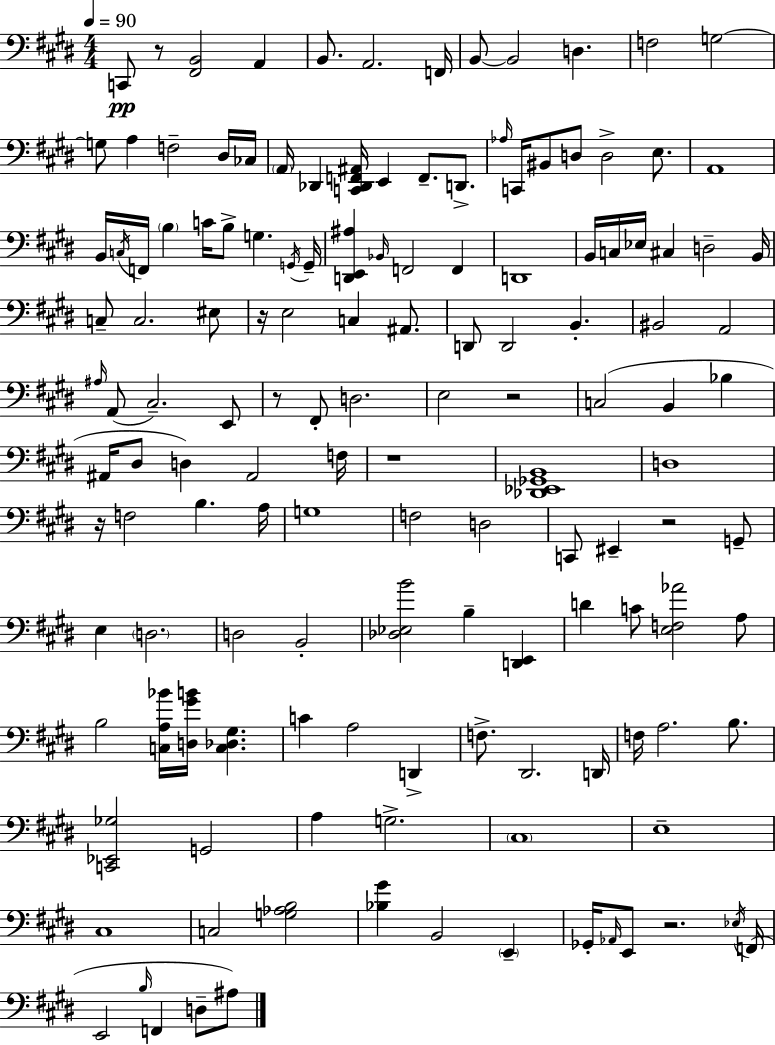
C2/e R/e [F#2,B2]/h A2/q B2/e. A2/h. F2/s B2/e B2/h D3/q. F3/h G3/h G3/e A3/q F3/h D#3/s Cb3/s A2/s Db2/q [C2,Db2,F2,A#2]/s E2/q F2/e. D2/e. {Ab3/s} C2/s B#2/e D3/e D3/h E3/e. A2/w B2/s {C3/s} F2/s B3/q C4/s B3/e G3/q. {G2/s} G2/s [D2,E2,A#3]/q {Bb2/s} F2/h F2/q D2/w B2/s C3/s Eb3/s C#3/q D3/h B2/s C3/e C3/h. E#3/e R/s E3/h C3/q A#2/e. D2/e D2/h B2/q. B#2/h A2/h {A#3/s} A2/e C#3/h. E2/e R/e F#2/e D3/h. E3/h R/h C3/h B2/q Bb3/q A#2/s D#3/e D3/q A#2/h F3/s R/w [Db2,Eb2,Gb2,B2]/w D3/w R/s F3/h B3/q. A3/s G3/w F3/h D3/h C2/e E#2/q R/h G2/e E3/q D3/h. D3/h B2/h [Db3,Eb3,B4]/h B3/q [D2,E2]/q D4/q C4/e [E3,F3,Ab4]/h A3/e B3/h [C3,A3,Bb4]/s [D3,G#4,B4]/s [C3,Db3,G#3]/q. C4/q A3/h D2/q F3/e. D#2/h. D2/s F3/s A3/h. B3/e. [C2,Eb2,Gb3]/h G2/h A3/q G3/h. C#3/w E3/w C#3/w C3/h [G3,Ab3,B3]/h [Bb3,G#4]/q B2/h E2/q Gb2/s {Ab2/s} E2/e R/h. {Eb3/s} F2/s E2/h {B3/s} F2/q D3/e A#3/e